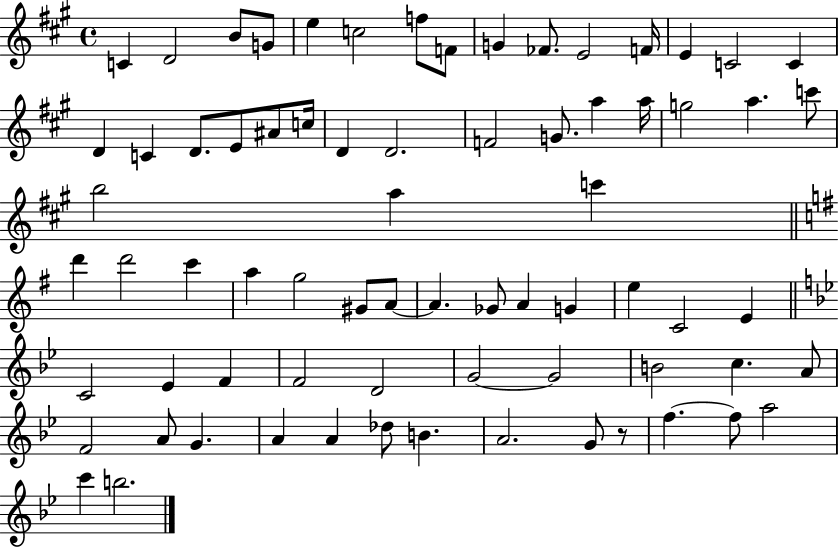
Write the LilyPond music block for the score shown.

{
  \clef treble
  \time 4/4
  \defaultTimeSignature
  \key a \major
  c'4 d'2 b'8 g'8 | e''4 c''2 f''8 f'8 | g'4 fes'8. e'2 f'16 | e'4 c'2 c'4 | \break d'4 c'4 d'8. e'8 ais'8 c''16 | d'4 d'2. | f'2 g'8. a''4 a''16 | g''2 a''4. c'''8 | \break b''2 a''4 c'''4 | \bar "||" \break \key g \major d'''4 d'''2 c'''4 | a''4 g''2 gis'8 a'8~ | a'4. ges'8 a'4 g'4 | e''4 c'2 e'4 | \break \bar "||" \break \key bes \major c'2 ees'4 f'4 | f'2 d'2 | g'2~ g'2 | b'2 c''4. a'8 | \break f'2 a'8 g'4. | a'4 a'4 des''8 b'4. | a'2. g'8 r8 | f''4.~ f''8 a''2 | \break c'''4 b''2. | \bar "|."
}